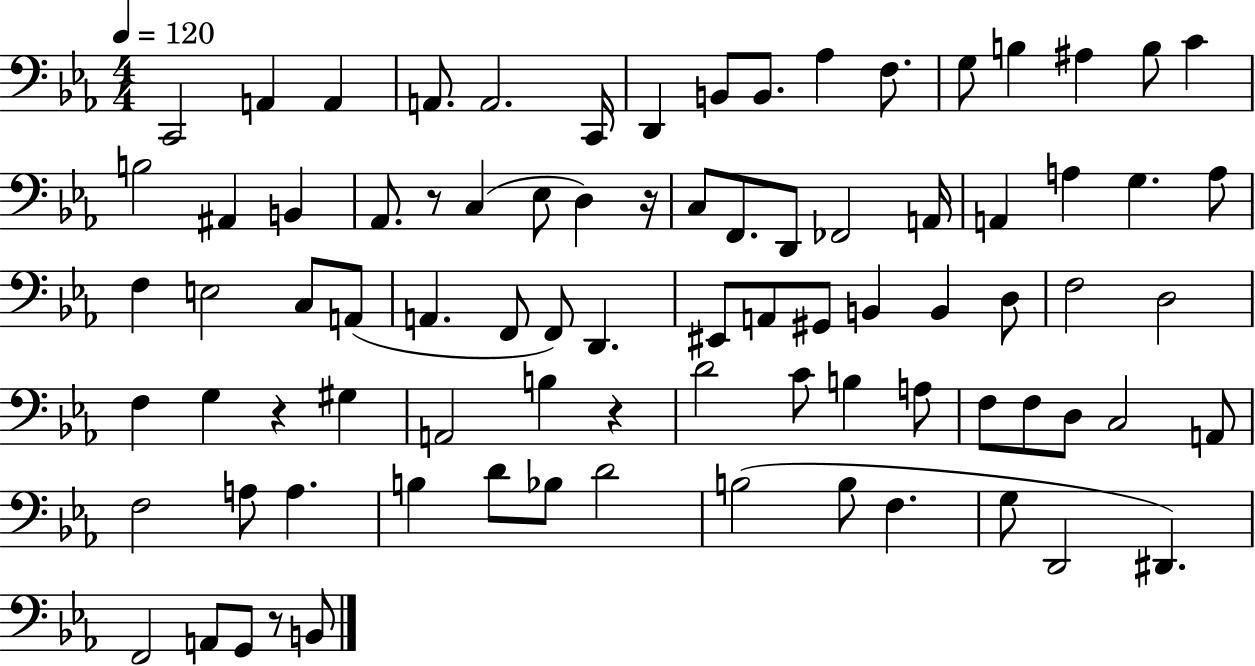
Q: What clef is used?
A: bass